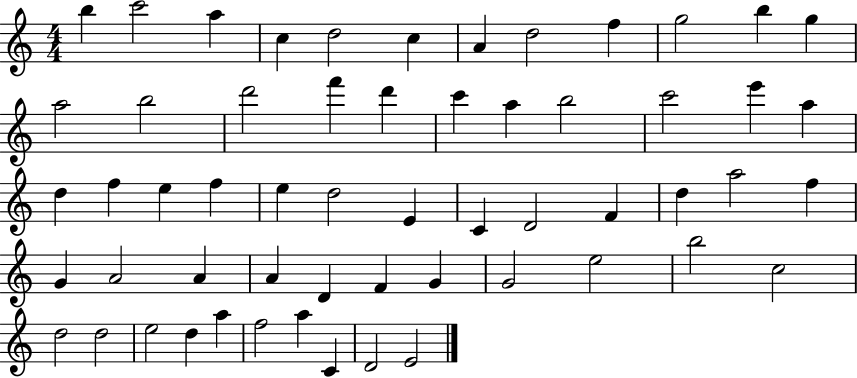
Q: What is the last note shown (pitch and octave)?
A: E4